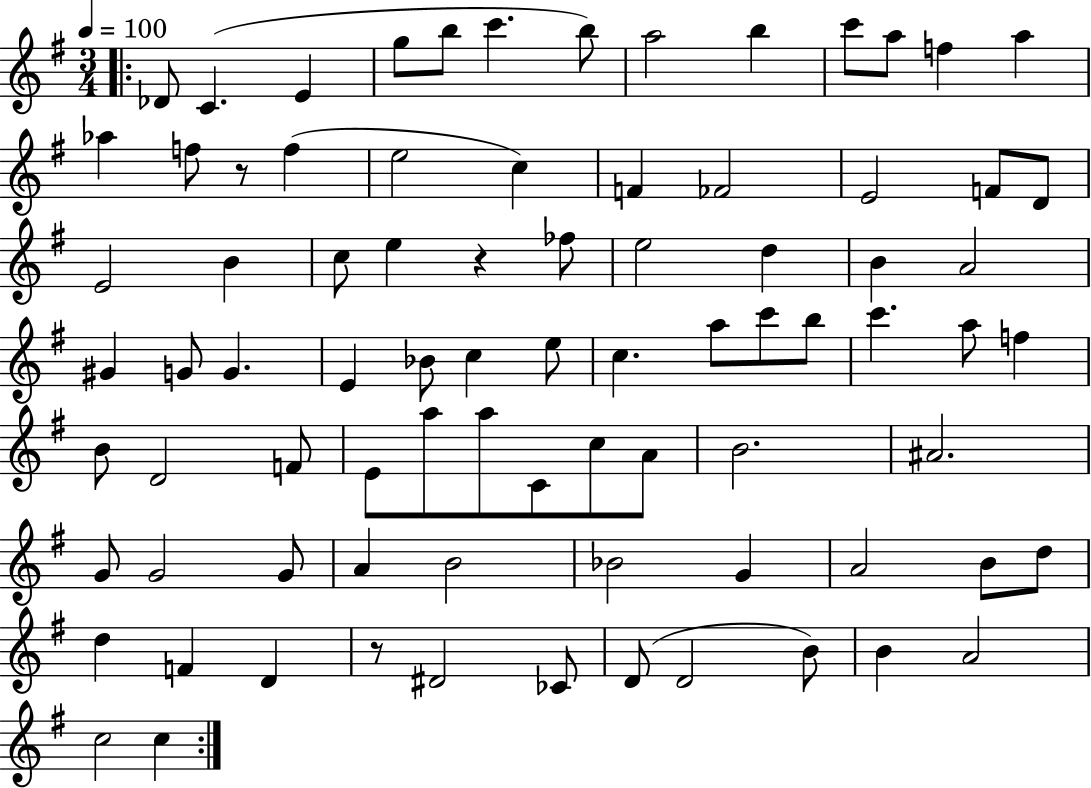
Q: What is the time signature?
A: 3/4